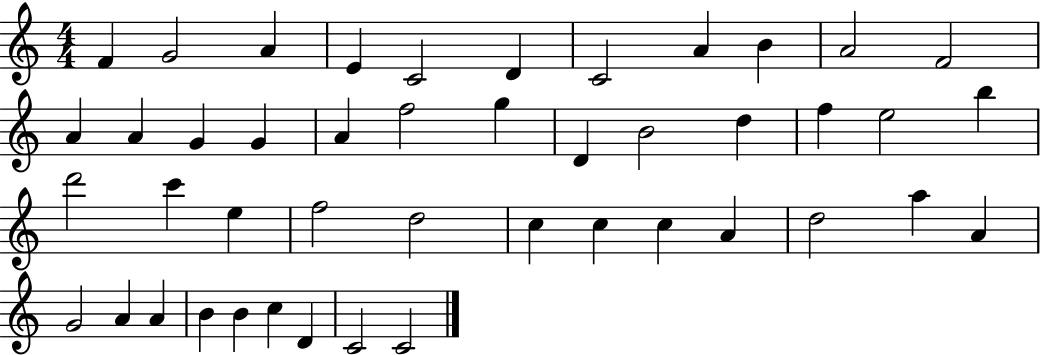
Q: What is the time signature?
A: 4/4